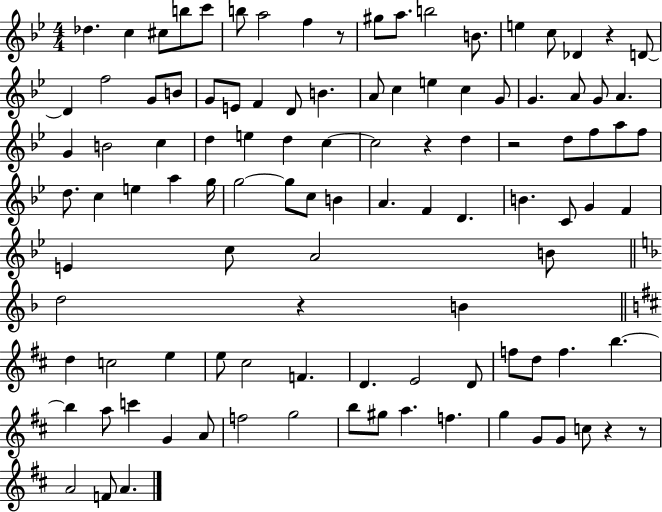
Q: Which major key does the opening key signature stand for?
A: Bb major